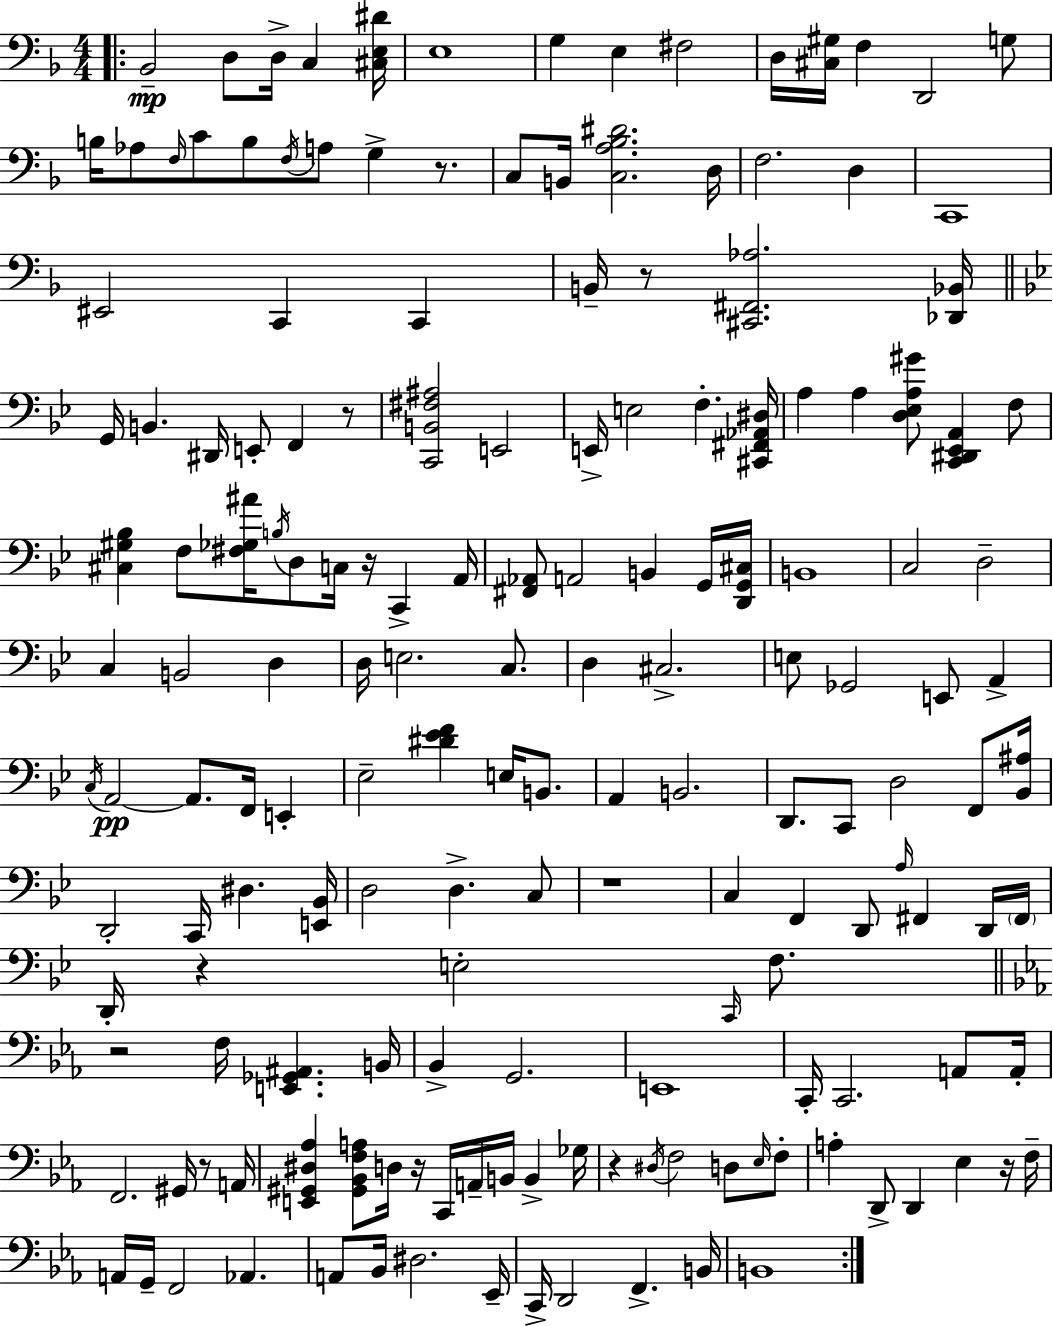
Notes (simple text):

Bb2/h D3/e D3/s C3/q [C#3,E3,D#4]/s E3/w G3/q E3/q F#3/h D3/s [C#3,G#3]/s F3/q D2/h G3/e B3/s Ab3/e {F3/s} C4/e B3/e {F3/s} A3/e G3/q R/e. C3/e B2/s [C3,A3,Bb3,D#4]/h. D3/s F3/h. D3/q C2/w E#2/h C2/q C2/q B2/s R/e [C#2,F#2,Ab3]/h. [Db2,Bb2]/s G2/s B2/q. D#2/s E2/e F2/q R/e [C2,B2,F#3,A#3]/h E2/h E2/s E3/h F3/q. [C#2,F#2,Ab2,D#3]/s A3/q A3/q [D3,Eb3,A3,G#4]/e [C2,D#2,Eb2,A2]/q F3/e [C#3,G#3,Bb3]/q F3/e [F#3,Gb3,A#4]/s {B3/s} D3/e C3/s R/s C2/q A2/s [F#2,Ab2]/e A2/h B2/q G2/s [D2,G2,C#3]/s B2/w C3/h D3/h C3/q B2/h D3/q D3/s E3/h. C3/e. D3/q C#3/h. E3/e Gb2/h E2/e A2/q {C3/s} A2/h A2/e. F2/s E2/q Eb3/h [D#4,Eb4,F4]/q E3/s B2/e. A2/q B2/h. D2/e. C2/e D3/h F2/e [Bb2,A#3]/s D2/h C2/s D#3/q. [E2,Bb2]/s D3/h D3/q. C3/e R/w C3/q F2/q D2/e {A3/s} F#2/q D2/s F#2/s D2/s R/q E3/h {C2/s} F3/e. R/h F3/s [E2,Gb2,A#2]/q. B2/s Bb2/q G2/h. E2/w C2/s C2/h. A2/e A2/s F2/h. G#2/s R/e A2/s [E2,G#2,D#3,Ab3]/q [G#2,Bb2,F3,A3]/e D3/s R/s C2/s A2/s B2/s B2/q Gb3/s R/q {D#3/s} F3/h D3/e {Eb3/s} F3/e A3/q D2/e D2/q Eb3/q R/s F3/s A2/s G2/s F2/h Ab2/q. A2/e Bb2/s D#3/h. Eb2/s C2/s D2/h F2/q. B2/s B2/w